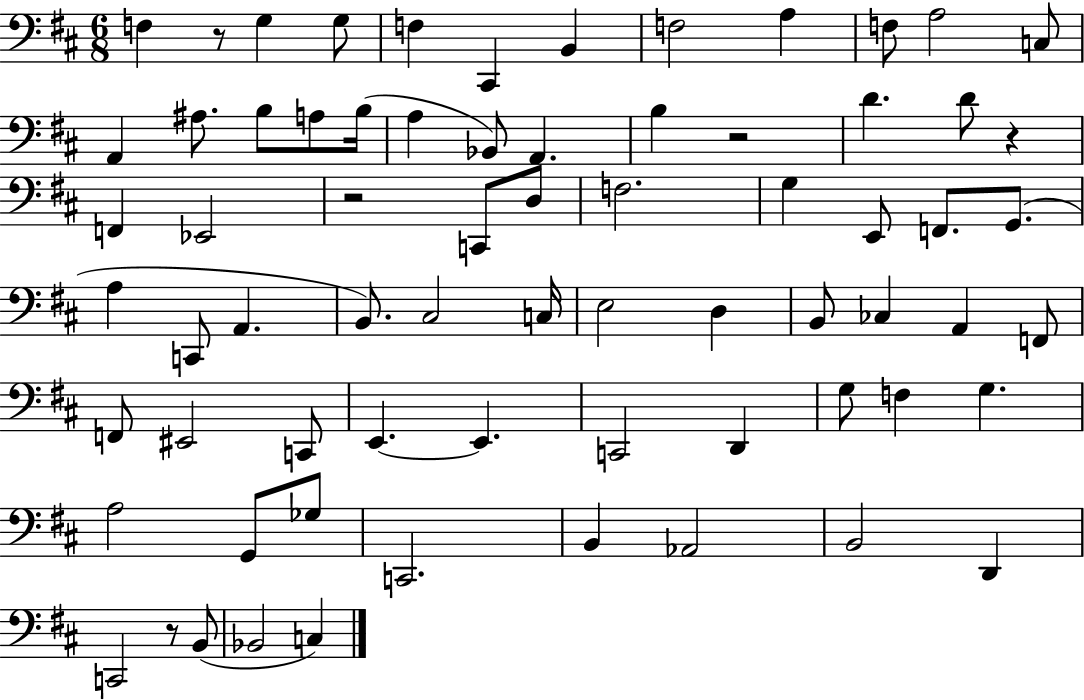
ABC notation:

X:1
T:
M:6/8
L:1/8
K:D clef=bass
=F,2 z G,2 G, | =F,2 C,,2 B,,2 | =F,4 A,2 | =F, A,4 =C, |
A,,2 ^A,3/2 B, =A, (B,/2 | A,2 _B,,) A,,3 | B,2 z4 | D3 D z2 |
=F,,2 _E,,4 | z4 =C,, D, | =F,6 | G,2 E,, =F,,3/2 (G,,3/2 |
A,2 =C,, A,,3 | B,,3/2) C,4 =C,/2 | E,4 D,2 | B,, _C,2 A,,2 =F,, |
=F,, ^E,,4 =C,, | E,,3- E,,3 | =C,,4 D,,2 | G, =F,2 G,3 |
A,4 G,, _G, | =C,,6 | B,,2 _A,,4 | B,,4 D,,2 |
=C,,4 z (B,, | _B,,4 =C,2) |]